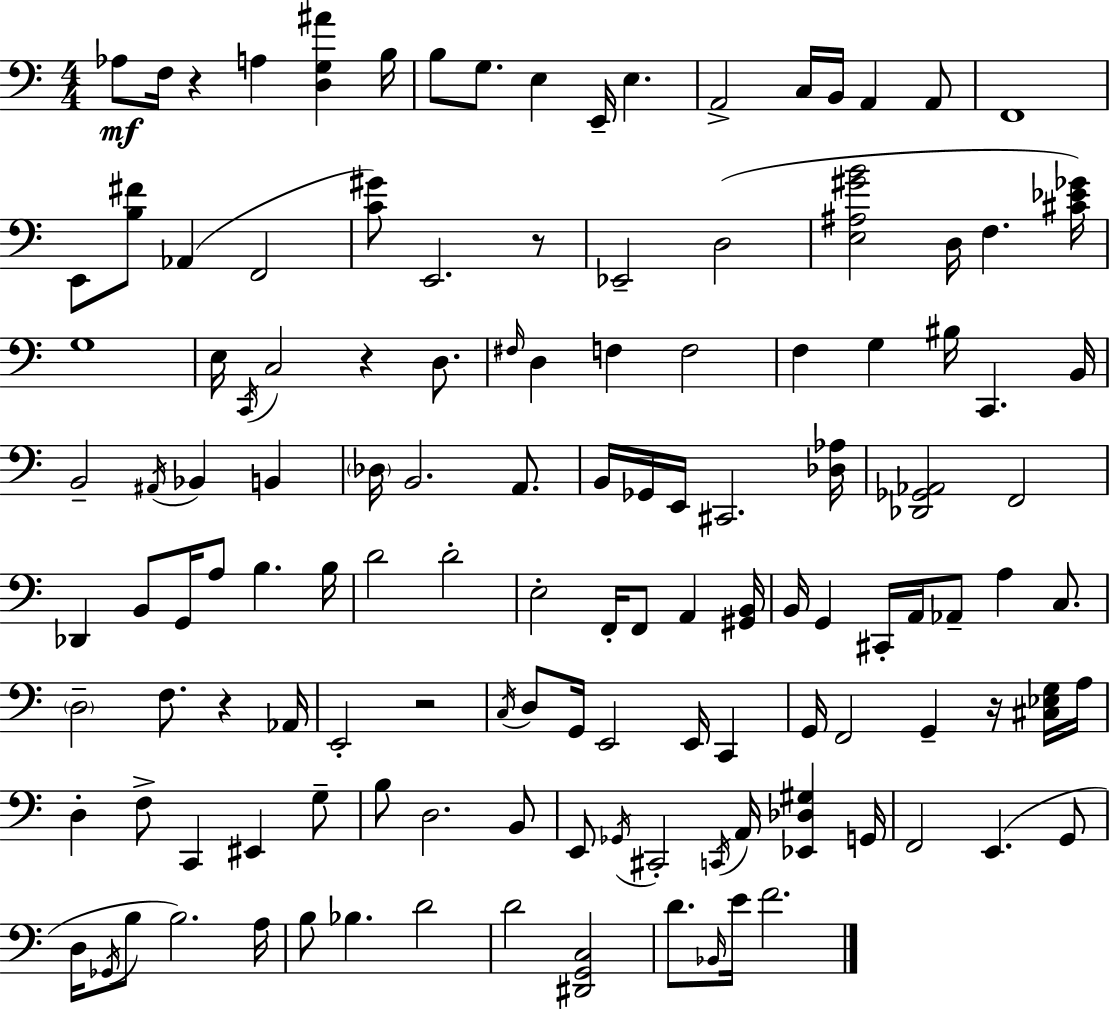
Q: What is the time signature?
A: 4/4